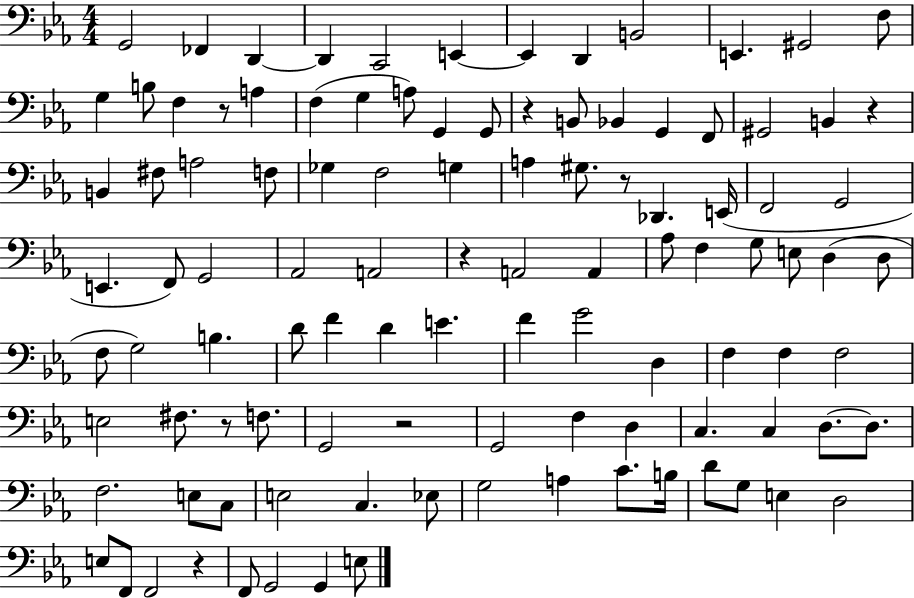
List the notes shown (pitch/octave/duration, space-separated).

G2/h Fb2/q D2/q D2/q C2/h E2/q E2/q D2/q B2/h E2/q. G#2/h F3/e G3/q B3/e F3/q R/e A3/q F3/q G3/q A3/e G2/q G2/e R/q B2/e Bb2/q G2/q F2/e G#2/h B2/q R/q B2/q F#3/e A3/h F3/e Gb3/q F3/h G3/q A3/q G#3/e. R/e Db2/q. E2/s F2/h G2/h E2/q. F2/e G2/h Ab2/h A2/h R/q A2/h A2/q Ab3/e F3/q G3/e E3/e D3/q D3/e F3/e G3/h B3/q. D4/e F4/q D4/q E4/q. F4/q G4/h D3/q F3/q F3/q F3/h E3/h F#3/e. R/e F3/e. G2/h R/h G2/h F3/q D3/q C3/q. C3/q D3/e. D3/e. F3/h. E3/e C3/e E3/h C3/q. Eb3/e G3/h A3/q C4/e. B3/s D4/e G3/e E3/q D3/h E3/e F2/e F2/h R/q F2/e G2/h G2/q E3/e